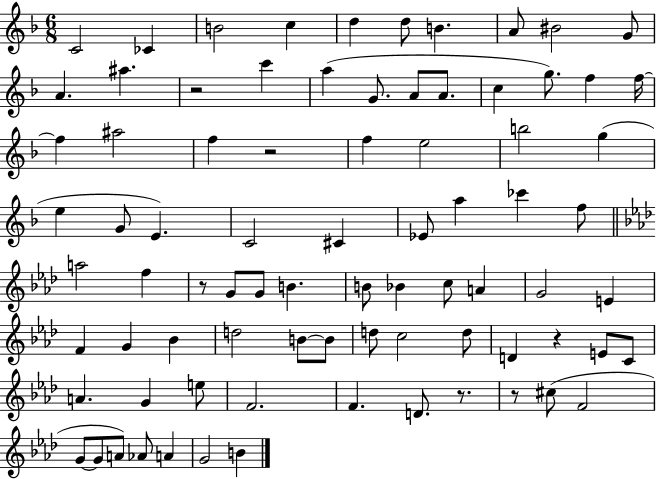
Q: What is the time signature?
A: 6/8